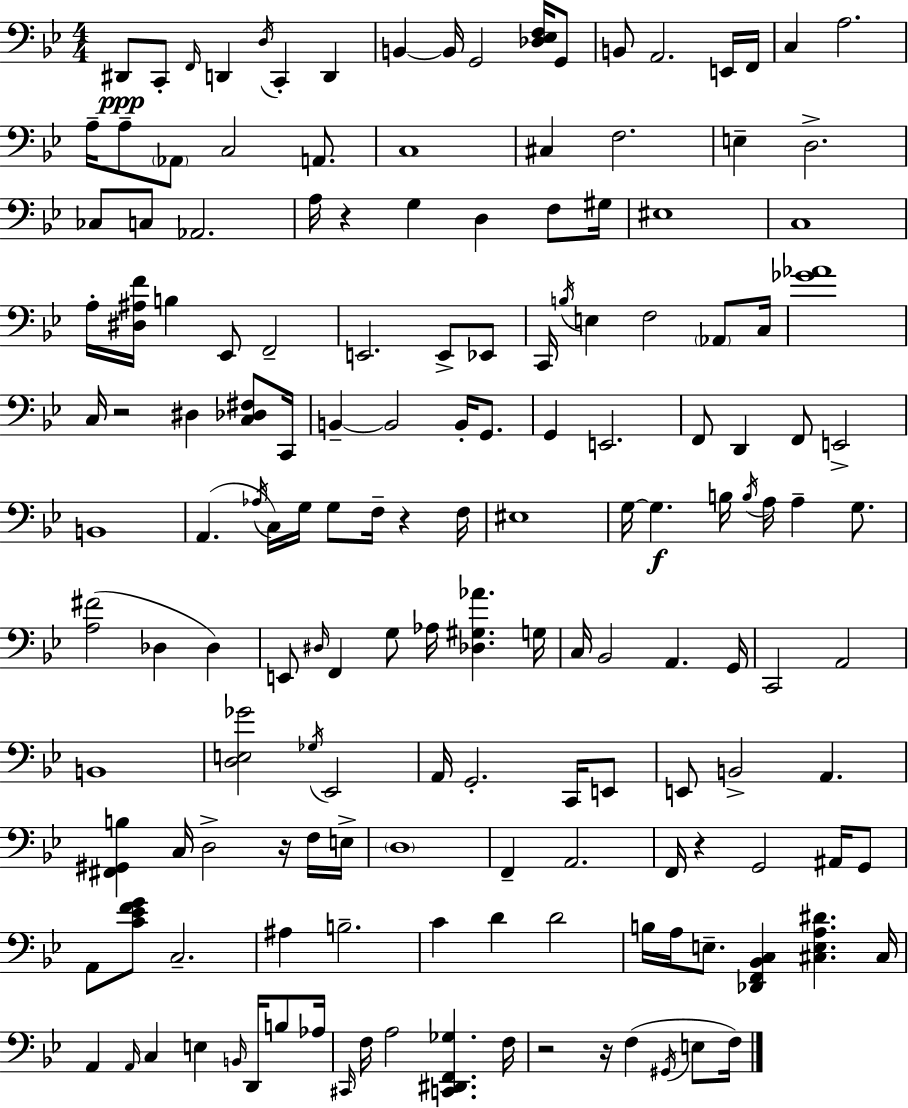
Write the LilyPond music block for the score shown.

{
  \clef bass
  \numericTimeSignature
  \time 4/4
  \key bes \major
  dis,8\ppp c,8-. \grace { f,16 } d,4 \acciaccatura { d16 } c,4-. d,4 | b,4~ b,16 g,2 <des ees f>16 g,8 | b,8 a,2. e,16 f,16 | c4 a2. | \break a16-- a8-- \parenthesize aes,8 c2 a,8. | c1 | cis4 f2. | e4-- d2.-> | \break ces8 c8 aes,2. | a16 r4 g4 d4 f8 gis16 | eis1 | c1 | \break a16-. <dis ais f'>16 b4 ees,8 f,2-- | e,2. e,8-> ees,8 | c,16 \acciaccatura { b16 } e4 f2 \parenthesize aes,8 c16 | <ges' aes'>1 | \break c16 r2 dis4 <c des fis>8 c,16 | b,4--~ b,2 b,16-. g,8. | g,4 e,2. | f,8 d,4 f,8 e,2-> | \break b,1 | a,4.( \acciaccatura { aes16 } c16) g16 g8 f16-- r4 f16 | eis1 | g16~ g4.\f b16 \acciaccatura { b16 } a16 a4-- g8. | \break <a fis'>2( des4 des4) | e,8 \grace { dis16 } f,4 g8 aes16 <des gis aes'>4. g16 | c16 bes,2 a,4. g,16 | c,2 a,2 | \break b,1 | <d e ges'>2 \acciaccatura { ges16 } ees,2 | a,16 g,2.-. c,16 e,8 | e,8 b,2-> a,4. | \break <fis, gis, b>4 c16 d2-> r16 f16 e16-> | \parenthesize d1 | f,4-- a,2. | f,16 r4 g,2 ais,16 g,8 | \break a,8 <c' ees' f' g'>8 c2.-- | ais4 b2.-- | c'4 d'4 d'2 | b16 a16 e8.-- <des, f, bes, c>4 <cis e a dis'>4. cis16 | \break a,4 \grace { a,16 } c4 e4 \grace { b,16 } d,16 b8 aes16 | \grace { cis,16 } f16 a2 <c, dis, f, ges>4. f16 | r2 r16 f4( \acciaccatura { gis,16 } e8 f16) | \bar "|."
}